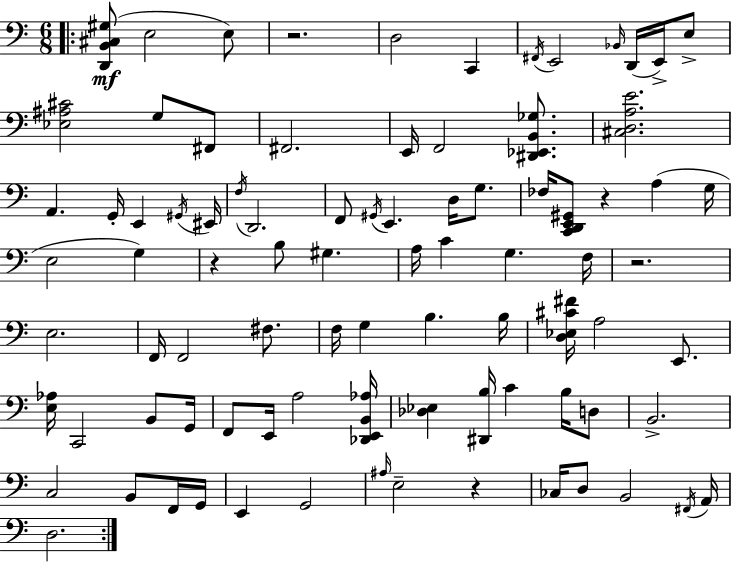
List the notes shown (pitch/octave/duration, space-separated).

[D2,B2,C#3,G#3]/e E3/h E3/e R/h. D3/h C2/q {F#2/s} E2/h {Bb2/s} D2/s E2/s E3/e [Eb3,A#3,C#4]/h G3/e F#2/e F#2/h. E2/s F2/h [D#2,Eb2,B2,Gb3]/e. [C#3,D3,A3,E4]/h. A2/q. G2/s E2/q {G#2/s} E#2/s {F3/s} D2/h. F2/e {G#2/s} E2/q. D3/s G3/e. Fb3/s [C2,D2,E2,G#2]/e R/q A3/q G3/s E3/h G3/q R/q B3/e G#3/q. A3/s C4/q G3/q. F3/s R/h. E3/h. F2/s F2/h F#3/e. F3/s G3/q B3/q. B3/s [D3,Eb3,C#4,F#4]/s A3/h E2/e. [E3,Ab3]/s C2/h B2/e G2/s F2/e E2/s A3/h [Db2,E2,B2,Ab3]/s [Db3,Eb3]/q [D#2,B3]/s C4/q B3/s D3/e B2/h. C3/h B2/e F2/s G2/s E2/q G2/h {A#3/s} E3/h R/q Cb3/s D3/e B2/h {F#2/s} A2/s D3/h.